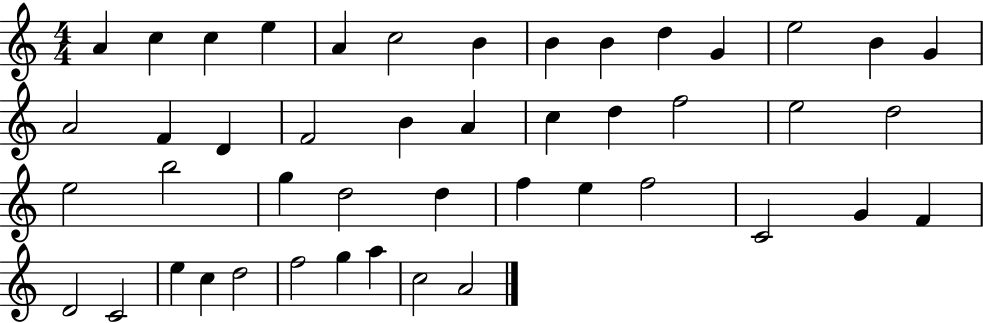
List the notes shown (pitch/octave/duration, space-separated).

A4/q C5/q C5/q E5/q A4/q C5/h B4/q B4/q B4/q D5/q G4/q E5/h B4/q G4/q A4/h F4/q D4/q F4/h B4/q A4/q C5/q D5/q F5/h E5/h D5/h E5/h B5/h G5/q D5/h D5/q F5/q E5/q F5/h C4/h G4/q F4/q D4/h C4/h E5/q C5/q D5/h F5/h G5/q A5/q C5/h A4/h